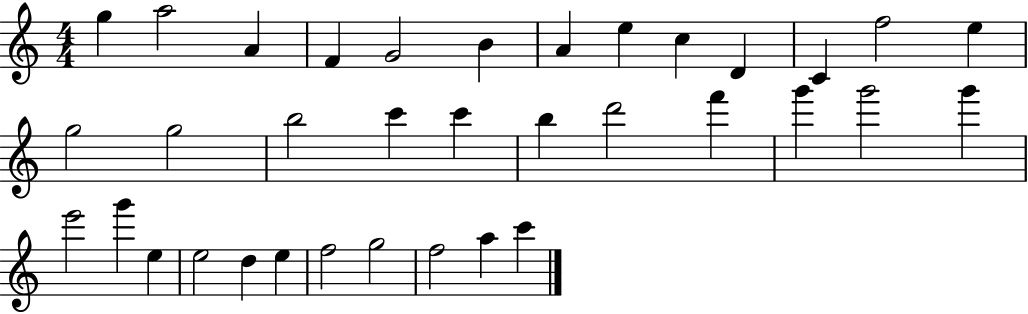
{
  \clef treble
  \numericTimeSignature
  \time 4/4
  \key c \major
  g''4 a''2 a'4 | f'4 g'2 b'4 | a'4 e''4 c''4 d'4 | c'4 f''2 e''4 | \break g''2 g''2 | b''2 c'''4 c'''4 | b''4 d'''2 f'''4 | g'''4 g'''2 g'''4 | \break e'''2 g'''4 e''4 | e''2 d''4 e''4 | f''2 g''2 | f''2 a''4 c'''4 | \break \bar "|."
}